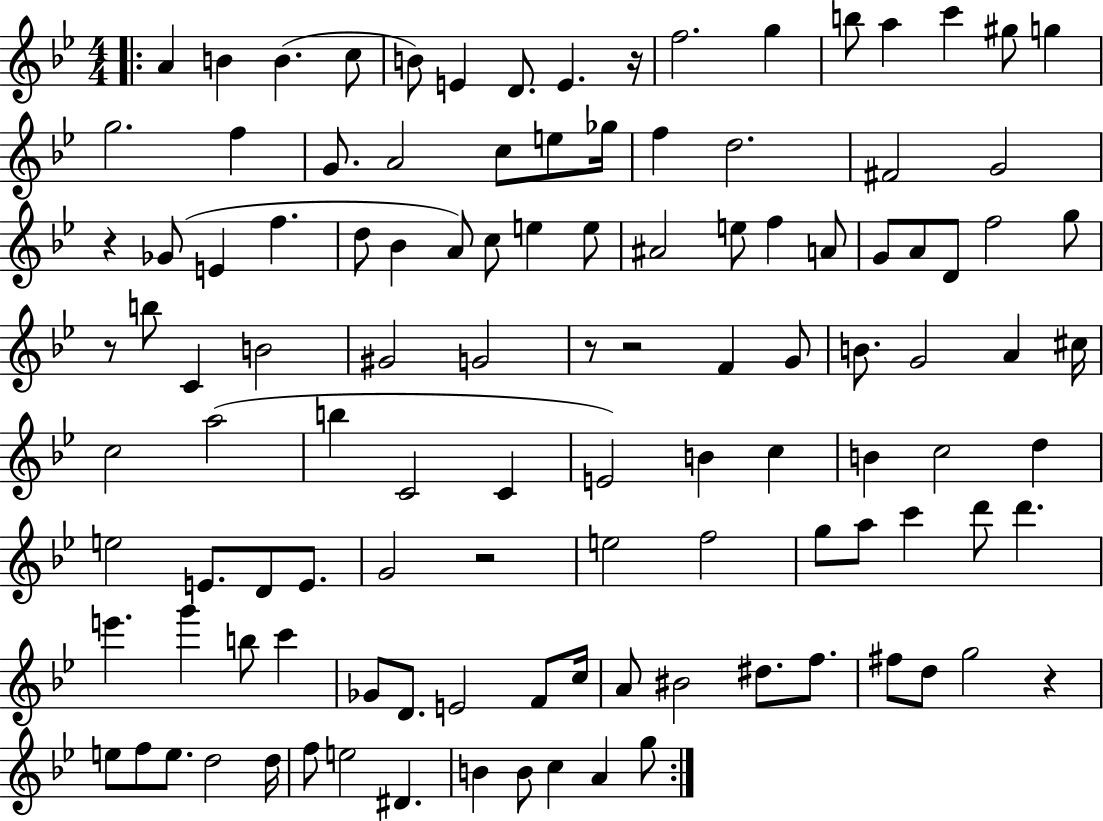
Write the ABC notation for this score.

X:1
T:
M:4/4
L:1/8
K:Bb
|: A2 =B2 (=B3 c | =B) =E2 D3/2 =E3 z/2 | f6 g2 | =b a2 c'2 ^g =g2 |
g6 f2 | G3/2 A4 c =e _g/2 | f2 d6 | ^F4 G4 |
z2 (_G =E2 f3 | d B2 A) c =e2 =e | ^A4 =e f2 =A | G A D f4 g |
z =b C2 =B4 | ^G4 =G4 | z z4 F2 G | =B3/2 G4 A2 ^c/2 |
c4 (a4 | =b2 C4 C2 | =E4) =B2 c2 | =B2 c4 d2 |
=e4 =E3/2 D =E3/2 | G4 z4 | =e4 f4 | g a c'2 d' d'3 |
=e'3 g'2 =b c'2 | _G D3/2 =E4 F c/2 | A ^B4 ^d3/2 f3/2 | ^f d g4 z2 |
=e f =e3/2 d4 d/2 | f =e4 ^D3 | =B2 =B c2 A2 g :|